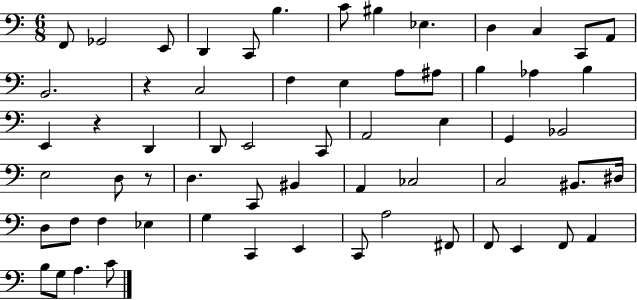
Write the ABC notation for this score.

X:1
T:
M:6/8
L:1/8
K:C clef=bass
F,, _G,,4 E,, | D,,2 C,, B,3 | C ^B,2 _E,3 | D,2 C,2 C,, A,, |
B,,6 | z2 C,4 | F,2 E,2 A, ^A, | B,2 _A,2 B,2 |
E,,2 z2 D,,2 | D,, E,,4 C,, | A,,4 E,2 | G,,2 _B,,4 |
E,4 D, z | D,3 C,, ^B,,2 | A,,2 _C,4 | C,4 ^B,,3/2 ^D,/2 |
D, F, F,2 _E,2 | G,2 C,,2 E,,2 | C,, A,4 ^F,, | F,, E,,2 F,, A,,2 |
B, G, A,3 C |]